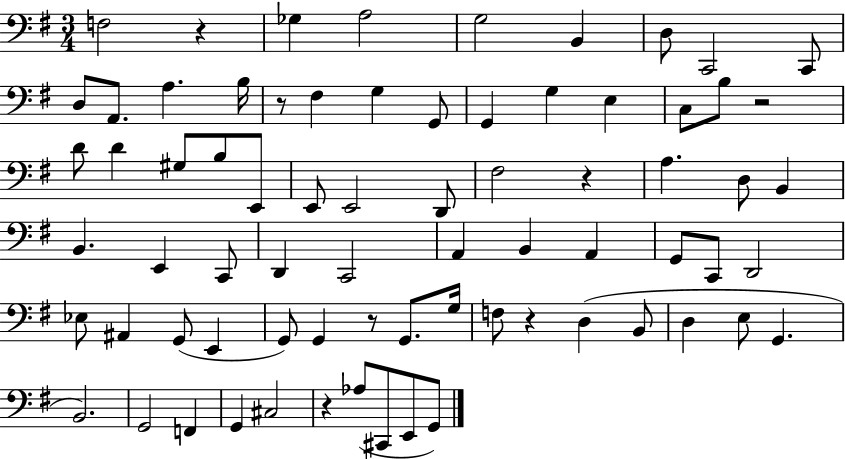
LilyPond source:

{
  \clef bass
  \numericTimeSignature
  \time 3/4
  \key g \major
  f2 r4 | ges4 a2 | g2 b,4 | d8 c,2 c,8 | \break d8 a,8. a4. b16 | r8 fis4 g4 g,8 | g,4 g4 e4 | c8 b8 r2 | \break d'8 d'4 gis8 b8 e,8 | e,8 e,2 d,8 | fis2 r4 | a4. d8 b,4 | \break b,4. e,4 c,8 | d,4 c,2 | a,4 b,4 a,4 | g,8 c,8 d,2 | \break ees8 ais,4 g,8( e,4 | g,8) g,4 r8 g,8. g16 | f8 r4 d4( b,8 | d4 e8 g,4. | \break b,2.) | g,2 f,4 | g,4 cis2 | r4 aes8( cis,8 e,8 g,8) | \break \bar "|."
}